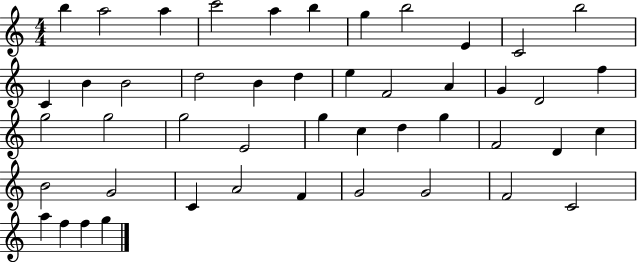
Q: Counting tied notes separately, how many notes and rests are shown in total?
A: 47